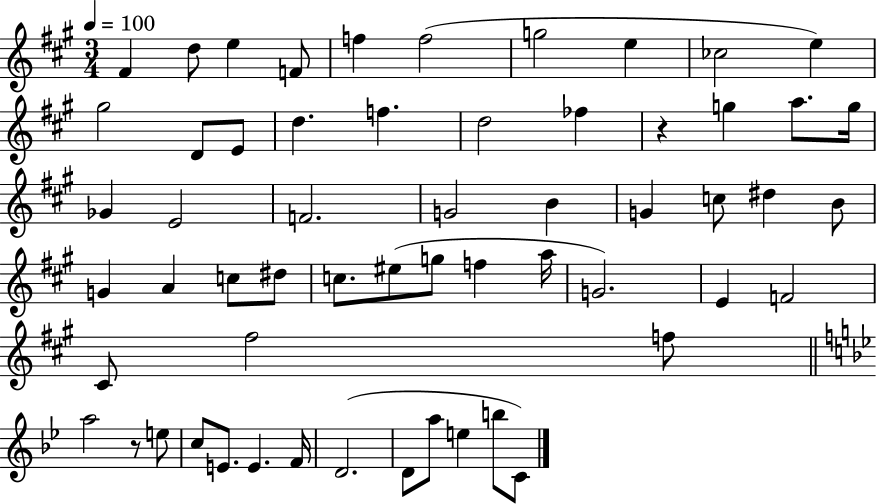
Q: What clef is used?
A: treble